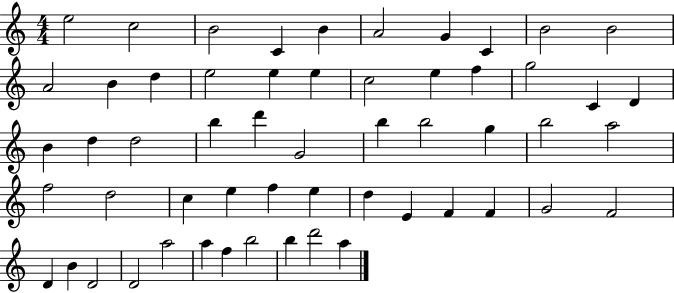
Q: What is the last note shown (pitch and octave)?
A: A5